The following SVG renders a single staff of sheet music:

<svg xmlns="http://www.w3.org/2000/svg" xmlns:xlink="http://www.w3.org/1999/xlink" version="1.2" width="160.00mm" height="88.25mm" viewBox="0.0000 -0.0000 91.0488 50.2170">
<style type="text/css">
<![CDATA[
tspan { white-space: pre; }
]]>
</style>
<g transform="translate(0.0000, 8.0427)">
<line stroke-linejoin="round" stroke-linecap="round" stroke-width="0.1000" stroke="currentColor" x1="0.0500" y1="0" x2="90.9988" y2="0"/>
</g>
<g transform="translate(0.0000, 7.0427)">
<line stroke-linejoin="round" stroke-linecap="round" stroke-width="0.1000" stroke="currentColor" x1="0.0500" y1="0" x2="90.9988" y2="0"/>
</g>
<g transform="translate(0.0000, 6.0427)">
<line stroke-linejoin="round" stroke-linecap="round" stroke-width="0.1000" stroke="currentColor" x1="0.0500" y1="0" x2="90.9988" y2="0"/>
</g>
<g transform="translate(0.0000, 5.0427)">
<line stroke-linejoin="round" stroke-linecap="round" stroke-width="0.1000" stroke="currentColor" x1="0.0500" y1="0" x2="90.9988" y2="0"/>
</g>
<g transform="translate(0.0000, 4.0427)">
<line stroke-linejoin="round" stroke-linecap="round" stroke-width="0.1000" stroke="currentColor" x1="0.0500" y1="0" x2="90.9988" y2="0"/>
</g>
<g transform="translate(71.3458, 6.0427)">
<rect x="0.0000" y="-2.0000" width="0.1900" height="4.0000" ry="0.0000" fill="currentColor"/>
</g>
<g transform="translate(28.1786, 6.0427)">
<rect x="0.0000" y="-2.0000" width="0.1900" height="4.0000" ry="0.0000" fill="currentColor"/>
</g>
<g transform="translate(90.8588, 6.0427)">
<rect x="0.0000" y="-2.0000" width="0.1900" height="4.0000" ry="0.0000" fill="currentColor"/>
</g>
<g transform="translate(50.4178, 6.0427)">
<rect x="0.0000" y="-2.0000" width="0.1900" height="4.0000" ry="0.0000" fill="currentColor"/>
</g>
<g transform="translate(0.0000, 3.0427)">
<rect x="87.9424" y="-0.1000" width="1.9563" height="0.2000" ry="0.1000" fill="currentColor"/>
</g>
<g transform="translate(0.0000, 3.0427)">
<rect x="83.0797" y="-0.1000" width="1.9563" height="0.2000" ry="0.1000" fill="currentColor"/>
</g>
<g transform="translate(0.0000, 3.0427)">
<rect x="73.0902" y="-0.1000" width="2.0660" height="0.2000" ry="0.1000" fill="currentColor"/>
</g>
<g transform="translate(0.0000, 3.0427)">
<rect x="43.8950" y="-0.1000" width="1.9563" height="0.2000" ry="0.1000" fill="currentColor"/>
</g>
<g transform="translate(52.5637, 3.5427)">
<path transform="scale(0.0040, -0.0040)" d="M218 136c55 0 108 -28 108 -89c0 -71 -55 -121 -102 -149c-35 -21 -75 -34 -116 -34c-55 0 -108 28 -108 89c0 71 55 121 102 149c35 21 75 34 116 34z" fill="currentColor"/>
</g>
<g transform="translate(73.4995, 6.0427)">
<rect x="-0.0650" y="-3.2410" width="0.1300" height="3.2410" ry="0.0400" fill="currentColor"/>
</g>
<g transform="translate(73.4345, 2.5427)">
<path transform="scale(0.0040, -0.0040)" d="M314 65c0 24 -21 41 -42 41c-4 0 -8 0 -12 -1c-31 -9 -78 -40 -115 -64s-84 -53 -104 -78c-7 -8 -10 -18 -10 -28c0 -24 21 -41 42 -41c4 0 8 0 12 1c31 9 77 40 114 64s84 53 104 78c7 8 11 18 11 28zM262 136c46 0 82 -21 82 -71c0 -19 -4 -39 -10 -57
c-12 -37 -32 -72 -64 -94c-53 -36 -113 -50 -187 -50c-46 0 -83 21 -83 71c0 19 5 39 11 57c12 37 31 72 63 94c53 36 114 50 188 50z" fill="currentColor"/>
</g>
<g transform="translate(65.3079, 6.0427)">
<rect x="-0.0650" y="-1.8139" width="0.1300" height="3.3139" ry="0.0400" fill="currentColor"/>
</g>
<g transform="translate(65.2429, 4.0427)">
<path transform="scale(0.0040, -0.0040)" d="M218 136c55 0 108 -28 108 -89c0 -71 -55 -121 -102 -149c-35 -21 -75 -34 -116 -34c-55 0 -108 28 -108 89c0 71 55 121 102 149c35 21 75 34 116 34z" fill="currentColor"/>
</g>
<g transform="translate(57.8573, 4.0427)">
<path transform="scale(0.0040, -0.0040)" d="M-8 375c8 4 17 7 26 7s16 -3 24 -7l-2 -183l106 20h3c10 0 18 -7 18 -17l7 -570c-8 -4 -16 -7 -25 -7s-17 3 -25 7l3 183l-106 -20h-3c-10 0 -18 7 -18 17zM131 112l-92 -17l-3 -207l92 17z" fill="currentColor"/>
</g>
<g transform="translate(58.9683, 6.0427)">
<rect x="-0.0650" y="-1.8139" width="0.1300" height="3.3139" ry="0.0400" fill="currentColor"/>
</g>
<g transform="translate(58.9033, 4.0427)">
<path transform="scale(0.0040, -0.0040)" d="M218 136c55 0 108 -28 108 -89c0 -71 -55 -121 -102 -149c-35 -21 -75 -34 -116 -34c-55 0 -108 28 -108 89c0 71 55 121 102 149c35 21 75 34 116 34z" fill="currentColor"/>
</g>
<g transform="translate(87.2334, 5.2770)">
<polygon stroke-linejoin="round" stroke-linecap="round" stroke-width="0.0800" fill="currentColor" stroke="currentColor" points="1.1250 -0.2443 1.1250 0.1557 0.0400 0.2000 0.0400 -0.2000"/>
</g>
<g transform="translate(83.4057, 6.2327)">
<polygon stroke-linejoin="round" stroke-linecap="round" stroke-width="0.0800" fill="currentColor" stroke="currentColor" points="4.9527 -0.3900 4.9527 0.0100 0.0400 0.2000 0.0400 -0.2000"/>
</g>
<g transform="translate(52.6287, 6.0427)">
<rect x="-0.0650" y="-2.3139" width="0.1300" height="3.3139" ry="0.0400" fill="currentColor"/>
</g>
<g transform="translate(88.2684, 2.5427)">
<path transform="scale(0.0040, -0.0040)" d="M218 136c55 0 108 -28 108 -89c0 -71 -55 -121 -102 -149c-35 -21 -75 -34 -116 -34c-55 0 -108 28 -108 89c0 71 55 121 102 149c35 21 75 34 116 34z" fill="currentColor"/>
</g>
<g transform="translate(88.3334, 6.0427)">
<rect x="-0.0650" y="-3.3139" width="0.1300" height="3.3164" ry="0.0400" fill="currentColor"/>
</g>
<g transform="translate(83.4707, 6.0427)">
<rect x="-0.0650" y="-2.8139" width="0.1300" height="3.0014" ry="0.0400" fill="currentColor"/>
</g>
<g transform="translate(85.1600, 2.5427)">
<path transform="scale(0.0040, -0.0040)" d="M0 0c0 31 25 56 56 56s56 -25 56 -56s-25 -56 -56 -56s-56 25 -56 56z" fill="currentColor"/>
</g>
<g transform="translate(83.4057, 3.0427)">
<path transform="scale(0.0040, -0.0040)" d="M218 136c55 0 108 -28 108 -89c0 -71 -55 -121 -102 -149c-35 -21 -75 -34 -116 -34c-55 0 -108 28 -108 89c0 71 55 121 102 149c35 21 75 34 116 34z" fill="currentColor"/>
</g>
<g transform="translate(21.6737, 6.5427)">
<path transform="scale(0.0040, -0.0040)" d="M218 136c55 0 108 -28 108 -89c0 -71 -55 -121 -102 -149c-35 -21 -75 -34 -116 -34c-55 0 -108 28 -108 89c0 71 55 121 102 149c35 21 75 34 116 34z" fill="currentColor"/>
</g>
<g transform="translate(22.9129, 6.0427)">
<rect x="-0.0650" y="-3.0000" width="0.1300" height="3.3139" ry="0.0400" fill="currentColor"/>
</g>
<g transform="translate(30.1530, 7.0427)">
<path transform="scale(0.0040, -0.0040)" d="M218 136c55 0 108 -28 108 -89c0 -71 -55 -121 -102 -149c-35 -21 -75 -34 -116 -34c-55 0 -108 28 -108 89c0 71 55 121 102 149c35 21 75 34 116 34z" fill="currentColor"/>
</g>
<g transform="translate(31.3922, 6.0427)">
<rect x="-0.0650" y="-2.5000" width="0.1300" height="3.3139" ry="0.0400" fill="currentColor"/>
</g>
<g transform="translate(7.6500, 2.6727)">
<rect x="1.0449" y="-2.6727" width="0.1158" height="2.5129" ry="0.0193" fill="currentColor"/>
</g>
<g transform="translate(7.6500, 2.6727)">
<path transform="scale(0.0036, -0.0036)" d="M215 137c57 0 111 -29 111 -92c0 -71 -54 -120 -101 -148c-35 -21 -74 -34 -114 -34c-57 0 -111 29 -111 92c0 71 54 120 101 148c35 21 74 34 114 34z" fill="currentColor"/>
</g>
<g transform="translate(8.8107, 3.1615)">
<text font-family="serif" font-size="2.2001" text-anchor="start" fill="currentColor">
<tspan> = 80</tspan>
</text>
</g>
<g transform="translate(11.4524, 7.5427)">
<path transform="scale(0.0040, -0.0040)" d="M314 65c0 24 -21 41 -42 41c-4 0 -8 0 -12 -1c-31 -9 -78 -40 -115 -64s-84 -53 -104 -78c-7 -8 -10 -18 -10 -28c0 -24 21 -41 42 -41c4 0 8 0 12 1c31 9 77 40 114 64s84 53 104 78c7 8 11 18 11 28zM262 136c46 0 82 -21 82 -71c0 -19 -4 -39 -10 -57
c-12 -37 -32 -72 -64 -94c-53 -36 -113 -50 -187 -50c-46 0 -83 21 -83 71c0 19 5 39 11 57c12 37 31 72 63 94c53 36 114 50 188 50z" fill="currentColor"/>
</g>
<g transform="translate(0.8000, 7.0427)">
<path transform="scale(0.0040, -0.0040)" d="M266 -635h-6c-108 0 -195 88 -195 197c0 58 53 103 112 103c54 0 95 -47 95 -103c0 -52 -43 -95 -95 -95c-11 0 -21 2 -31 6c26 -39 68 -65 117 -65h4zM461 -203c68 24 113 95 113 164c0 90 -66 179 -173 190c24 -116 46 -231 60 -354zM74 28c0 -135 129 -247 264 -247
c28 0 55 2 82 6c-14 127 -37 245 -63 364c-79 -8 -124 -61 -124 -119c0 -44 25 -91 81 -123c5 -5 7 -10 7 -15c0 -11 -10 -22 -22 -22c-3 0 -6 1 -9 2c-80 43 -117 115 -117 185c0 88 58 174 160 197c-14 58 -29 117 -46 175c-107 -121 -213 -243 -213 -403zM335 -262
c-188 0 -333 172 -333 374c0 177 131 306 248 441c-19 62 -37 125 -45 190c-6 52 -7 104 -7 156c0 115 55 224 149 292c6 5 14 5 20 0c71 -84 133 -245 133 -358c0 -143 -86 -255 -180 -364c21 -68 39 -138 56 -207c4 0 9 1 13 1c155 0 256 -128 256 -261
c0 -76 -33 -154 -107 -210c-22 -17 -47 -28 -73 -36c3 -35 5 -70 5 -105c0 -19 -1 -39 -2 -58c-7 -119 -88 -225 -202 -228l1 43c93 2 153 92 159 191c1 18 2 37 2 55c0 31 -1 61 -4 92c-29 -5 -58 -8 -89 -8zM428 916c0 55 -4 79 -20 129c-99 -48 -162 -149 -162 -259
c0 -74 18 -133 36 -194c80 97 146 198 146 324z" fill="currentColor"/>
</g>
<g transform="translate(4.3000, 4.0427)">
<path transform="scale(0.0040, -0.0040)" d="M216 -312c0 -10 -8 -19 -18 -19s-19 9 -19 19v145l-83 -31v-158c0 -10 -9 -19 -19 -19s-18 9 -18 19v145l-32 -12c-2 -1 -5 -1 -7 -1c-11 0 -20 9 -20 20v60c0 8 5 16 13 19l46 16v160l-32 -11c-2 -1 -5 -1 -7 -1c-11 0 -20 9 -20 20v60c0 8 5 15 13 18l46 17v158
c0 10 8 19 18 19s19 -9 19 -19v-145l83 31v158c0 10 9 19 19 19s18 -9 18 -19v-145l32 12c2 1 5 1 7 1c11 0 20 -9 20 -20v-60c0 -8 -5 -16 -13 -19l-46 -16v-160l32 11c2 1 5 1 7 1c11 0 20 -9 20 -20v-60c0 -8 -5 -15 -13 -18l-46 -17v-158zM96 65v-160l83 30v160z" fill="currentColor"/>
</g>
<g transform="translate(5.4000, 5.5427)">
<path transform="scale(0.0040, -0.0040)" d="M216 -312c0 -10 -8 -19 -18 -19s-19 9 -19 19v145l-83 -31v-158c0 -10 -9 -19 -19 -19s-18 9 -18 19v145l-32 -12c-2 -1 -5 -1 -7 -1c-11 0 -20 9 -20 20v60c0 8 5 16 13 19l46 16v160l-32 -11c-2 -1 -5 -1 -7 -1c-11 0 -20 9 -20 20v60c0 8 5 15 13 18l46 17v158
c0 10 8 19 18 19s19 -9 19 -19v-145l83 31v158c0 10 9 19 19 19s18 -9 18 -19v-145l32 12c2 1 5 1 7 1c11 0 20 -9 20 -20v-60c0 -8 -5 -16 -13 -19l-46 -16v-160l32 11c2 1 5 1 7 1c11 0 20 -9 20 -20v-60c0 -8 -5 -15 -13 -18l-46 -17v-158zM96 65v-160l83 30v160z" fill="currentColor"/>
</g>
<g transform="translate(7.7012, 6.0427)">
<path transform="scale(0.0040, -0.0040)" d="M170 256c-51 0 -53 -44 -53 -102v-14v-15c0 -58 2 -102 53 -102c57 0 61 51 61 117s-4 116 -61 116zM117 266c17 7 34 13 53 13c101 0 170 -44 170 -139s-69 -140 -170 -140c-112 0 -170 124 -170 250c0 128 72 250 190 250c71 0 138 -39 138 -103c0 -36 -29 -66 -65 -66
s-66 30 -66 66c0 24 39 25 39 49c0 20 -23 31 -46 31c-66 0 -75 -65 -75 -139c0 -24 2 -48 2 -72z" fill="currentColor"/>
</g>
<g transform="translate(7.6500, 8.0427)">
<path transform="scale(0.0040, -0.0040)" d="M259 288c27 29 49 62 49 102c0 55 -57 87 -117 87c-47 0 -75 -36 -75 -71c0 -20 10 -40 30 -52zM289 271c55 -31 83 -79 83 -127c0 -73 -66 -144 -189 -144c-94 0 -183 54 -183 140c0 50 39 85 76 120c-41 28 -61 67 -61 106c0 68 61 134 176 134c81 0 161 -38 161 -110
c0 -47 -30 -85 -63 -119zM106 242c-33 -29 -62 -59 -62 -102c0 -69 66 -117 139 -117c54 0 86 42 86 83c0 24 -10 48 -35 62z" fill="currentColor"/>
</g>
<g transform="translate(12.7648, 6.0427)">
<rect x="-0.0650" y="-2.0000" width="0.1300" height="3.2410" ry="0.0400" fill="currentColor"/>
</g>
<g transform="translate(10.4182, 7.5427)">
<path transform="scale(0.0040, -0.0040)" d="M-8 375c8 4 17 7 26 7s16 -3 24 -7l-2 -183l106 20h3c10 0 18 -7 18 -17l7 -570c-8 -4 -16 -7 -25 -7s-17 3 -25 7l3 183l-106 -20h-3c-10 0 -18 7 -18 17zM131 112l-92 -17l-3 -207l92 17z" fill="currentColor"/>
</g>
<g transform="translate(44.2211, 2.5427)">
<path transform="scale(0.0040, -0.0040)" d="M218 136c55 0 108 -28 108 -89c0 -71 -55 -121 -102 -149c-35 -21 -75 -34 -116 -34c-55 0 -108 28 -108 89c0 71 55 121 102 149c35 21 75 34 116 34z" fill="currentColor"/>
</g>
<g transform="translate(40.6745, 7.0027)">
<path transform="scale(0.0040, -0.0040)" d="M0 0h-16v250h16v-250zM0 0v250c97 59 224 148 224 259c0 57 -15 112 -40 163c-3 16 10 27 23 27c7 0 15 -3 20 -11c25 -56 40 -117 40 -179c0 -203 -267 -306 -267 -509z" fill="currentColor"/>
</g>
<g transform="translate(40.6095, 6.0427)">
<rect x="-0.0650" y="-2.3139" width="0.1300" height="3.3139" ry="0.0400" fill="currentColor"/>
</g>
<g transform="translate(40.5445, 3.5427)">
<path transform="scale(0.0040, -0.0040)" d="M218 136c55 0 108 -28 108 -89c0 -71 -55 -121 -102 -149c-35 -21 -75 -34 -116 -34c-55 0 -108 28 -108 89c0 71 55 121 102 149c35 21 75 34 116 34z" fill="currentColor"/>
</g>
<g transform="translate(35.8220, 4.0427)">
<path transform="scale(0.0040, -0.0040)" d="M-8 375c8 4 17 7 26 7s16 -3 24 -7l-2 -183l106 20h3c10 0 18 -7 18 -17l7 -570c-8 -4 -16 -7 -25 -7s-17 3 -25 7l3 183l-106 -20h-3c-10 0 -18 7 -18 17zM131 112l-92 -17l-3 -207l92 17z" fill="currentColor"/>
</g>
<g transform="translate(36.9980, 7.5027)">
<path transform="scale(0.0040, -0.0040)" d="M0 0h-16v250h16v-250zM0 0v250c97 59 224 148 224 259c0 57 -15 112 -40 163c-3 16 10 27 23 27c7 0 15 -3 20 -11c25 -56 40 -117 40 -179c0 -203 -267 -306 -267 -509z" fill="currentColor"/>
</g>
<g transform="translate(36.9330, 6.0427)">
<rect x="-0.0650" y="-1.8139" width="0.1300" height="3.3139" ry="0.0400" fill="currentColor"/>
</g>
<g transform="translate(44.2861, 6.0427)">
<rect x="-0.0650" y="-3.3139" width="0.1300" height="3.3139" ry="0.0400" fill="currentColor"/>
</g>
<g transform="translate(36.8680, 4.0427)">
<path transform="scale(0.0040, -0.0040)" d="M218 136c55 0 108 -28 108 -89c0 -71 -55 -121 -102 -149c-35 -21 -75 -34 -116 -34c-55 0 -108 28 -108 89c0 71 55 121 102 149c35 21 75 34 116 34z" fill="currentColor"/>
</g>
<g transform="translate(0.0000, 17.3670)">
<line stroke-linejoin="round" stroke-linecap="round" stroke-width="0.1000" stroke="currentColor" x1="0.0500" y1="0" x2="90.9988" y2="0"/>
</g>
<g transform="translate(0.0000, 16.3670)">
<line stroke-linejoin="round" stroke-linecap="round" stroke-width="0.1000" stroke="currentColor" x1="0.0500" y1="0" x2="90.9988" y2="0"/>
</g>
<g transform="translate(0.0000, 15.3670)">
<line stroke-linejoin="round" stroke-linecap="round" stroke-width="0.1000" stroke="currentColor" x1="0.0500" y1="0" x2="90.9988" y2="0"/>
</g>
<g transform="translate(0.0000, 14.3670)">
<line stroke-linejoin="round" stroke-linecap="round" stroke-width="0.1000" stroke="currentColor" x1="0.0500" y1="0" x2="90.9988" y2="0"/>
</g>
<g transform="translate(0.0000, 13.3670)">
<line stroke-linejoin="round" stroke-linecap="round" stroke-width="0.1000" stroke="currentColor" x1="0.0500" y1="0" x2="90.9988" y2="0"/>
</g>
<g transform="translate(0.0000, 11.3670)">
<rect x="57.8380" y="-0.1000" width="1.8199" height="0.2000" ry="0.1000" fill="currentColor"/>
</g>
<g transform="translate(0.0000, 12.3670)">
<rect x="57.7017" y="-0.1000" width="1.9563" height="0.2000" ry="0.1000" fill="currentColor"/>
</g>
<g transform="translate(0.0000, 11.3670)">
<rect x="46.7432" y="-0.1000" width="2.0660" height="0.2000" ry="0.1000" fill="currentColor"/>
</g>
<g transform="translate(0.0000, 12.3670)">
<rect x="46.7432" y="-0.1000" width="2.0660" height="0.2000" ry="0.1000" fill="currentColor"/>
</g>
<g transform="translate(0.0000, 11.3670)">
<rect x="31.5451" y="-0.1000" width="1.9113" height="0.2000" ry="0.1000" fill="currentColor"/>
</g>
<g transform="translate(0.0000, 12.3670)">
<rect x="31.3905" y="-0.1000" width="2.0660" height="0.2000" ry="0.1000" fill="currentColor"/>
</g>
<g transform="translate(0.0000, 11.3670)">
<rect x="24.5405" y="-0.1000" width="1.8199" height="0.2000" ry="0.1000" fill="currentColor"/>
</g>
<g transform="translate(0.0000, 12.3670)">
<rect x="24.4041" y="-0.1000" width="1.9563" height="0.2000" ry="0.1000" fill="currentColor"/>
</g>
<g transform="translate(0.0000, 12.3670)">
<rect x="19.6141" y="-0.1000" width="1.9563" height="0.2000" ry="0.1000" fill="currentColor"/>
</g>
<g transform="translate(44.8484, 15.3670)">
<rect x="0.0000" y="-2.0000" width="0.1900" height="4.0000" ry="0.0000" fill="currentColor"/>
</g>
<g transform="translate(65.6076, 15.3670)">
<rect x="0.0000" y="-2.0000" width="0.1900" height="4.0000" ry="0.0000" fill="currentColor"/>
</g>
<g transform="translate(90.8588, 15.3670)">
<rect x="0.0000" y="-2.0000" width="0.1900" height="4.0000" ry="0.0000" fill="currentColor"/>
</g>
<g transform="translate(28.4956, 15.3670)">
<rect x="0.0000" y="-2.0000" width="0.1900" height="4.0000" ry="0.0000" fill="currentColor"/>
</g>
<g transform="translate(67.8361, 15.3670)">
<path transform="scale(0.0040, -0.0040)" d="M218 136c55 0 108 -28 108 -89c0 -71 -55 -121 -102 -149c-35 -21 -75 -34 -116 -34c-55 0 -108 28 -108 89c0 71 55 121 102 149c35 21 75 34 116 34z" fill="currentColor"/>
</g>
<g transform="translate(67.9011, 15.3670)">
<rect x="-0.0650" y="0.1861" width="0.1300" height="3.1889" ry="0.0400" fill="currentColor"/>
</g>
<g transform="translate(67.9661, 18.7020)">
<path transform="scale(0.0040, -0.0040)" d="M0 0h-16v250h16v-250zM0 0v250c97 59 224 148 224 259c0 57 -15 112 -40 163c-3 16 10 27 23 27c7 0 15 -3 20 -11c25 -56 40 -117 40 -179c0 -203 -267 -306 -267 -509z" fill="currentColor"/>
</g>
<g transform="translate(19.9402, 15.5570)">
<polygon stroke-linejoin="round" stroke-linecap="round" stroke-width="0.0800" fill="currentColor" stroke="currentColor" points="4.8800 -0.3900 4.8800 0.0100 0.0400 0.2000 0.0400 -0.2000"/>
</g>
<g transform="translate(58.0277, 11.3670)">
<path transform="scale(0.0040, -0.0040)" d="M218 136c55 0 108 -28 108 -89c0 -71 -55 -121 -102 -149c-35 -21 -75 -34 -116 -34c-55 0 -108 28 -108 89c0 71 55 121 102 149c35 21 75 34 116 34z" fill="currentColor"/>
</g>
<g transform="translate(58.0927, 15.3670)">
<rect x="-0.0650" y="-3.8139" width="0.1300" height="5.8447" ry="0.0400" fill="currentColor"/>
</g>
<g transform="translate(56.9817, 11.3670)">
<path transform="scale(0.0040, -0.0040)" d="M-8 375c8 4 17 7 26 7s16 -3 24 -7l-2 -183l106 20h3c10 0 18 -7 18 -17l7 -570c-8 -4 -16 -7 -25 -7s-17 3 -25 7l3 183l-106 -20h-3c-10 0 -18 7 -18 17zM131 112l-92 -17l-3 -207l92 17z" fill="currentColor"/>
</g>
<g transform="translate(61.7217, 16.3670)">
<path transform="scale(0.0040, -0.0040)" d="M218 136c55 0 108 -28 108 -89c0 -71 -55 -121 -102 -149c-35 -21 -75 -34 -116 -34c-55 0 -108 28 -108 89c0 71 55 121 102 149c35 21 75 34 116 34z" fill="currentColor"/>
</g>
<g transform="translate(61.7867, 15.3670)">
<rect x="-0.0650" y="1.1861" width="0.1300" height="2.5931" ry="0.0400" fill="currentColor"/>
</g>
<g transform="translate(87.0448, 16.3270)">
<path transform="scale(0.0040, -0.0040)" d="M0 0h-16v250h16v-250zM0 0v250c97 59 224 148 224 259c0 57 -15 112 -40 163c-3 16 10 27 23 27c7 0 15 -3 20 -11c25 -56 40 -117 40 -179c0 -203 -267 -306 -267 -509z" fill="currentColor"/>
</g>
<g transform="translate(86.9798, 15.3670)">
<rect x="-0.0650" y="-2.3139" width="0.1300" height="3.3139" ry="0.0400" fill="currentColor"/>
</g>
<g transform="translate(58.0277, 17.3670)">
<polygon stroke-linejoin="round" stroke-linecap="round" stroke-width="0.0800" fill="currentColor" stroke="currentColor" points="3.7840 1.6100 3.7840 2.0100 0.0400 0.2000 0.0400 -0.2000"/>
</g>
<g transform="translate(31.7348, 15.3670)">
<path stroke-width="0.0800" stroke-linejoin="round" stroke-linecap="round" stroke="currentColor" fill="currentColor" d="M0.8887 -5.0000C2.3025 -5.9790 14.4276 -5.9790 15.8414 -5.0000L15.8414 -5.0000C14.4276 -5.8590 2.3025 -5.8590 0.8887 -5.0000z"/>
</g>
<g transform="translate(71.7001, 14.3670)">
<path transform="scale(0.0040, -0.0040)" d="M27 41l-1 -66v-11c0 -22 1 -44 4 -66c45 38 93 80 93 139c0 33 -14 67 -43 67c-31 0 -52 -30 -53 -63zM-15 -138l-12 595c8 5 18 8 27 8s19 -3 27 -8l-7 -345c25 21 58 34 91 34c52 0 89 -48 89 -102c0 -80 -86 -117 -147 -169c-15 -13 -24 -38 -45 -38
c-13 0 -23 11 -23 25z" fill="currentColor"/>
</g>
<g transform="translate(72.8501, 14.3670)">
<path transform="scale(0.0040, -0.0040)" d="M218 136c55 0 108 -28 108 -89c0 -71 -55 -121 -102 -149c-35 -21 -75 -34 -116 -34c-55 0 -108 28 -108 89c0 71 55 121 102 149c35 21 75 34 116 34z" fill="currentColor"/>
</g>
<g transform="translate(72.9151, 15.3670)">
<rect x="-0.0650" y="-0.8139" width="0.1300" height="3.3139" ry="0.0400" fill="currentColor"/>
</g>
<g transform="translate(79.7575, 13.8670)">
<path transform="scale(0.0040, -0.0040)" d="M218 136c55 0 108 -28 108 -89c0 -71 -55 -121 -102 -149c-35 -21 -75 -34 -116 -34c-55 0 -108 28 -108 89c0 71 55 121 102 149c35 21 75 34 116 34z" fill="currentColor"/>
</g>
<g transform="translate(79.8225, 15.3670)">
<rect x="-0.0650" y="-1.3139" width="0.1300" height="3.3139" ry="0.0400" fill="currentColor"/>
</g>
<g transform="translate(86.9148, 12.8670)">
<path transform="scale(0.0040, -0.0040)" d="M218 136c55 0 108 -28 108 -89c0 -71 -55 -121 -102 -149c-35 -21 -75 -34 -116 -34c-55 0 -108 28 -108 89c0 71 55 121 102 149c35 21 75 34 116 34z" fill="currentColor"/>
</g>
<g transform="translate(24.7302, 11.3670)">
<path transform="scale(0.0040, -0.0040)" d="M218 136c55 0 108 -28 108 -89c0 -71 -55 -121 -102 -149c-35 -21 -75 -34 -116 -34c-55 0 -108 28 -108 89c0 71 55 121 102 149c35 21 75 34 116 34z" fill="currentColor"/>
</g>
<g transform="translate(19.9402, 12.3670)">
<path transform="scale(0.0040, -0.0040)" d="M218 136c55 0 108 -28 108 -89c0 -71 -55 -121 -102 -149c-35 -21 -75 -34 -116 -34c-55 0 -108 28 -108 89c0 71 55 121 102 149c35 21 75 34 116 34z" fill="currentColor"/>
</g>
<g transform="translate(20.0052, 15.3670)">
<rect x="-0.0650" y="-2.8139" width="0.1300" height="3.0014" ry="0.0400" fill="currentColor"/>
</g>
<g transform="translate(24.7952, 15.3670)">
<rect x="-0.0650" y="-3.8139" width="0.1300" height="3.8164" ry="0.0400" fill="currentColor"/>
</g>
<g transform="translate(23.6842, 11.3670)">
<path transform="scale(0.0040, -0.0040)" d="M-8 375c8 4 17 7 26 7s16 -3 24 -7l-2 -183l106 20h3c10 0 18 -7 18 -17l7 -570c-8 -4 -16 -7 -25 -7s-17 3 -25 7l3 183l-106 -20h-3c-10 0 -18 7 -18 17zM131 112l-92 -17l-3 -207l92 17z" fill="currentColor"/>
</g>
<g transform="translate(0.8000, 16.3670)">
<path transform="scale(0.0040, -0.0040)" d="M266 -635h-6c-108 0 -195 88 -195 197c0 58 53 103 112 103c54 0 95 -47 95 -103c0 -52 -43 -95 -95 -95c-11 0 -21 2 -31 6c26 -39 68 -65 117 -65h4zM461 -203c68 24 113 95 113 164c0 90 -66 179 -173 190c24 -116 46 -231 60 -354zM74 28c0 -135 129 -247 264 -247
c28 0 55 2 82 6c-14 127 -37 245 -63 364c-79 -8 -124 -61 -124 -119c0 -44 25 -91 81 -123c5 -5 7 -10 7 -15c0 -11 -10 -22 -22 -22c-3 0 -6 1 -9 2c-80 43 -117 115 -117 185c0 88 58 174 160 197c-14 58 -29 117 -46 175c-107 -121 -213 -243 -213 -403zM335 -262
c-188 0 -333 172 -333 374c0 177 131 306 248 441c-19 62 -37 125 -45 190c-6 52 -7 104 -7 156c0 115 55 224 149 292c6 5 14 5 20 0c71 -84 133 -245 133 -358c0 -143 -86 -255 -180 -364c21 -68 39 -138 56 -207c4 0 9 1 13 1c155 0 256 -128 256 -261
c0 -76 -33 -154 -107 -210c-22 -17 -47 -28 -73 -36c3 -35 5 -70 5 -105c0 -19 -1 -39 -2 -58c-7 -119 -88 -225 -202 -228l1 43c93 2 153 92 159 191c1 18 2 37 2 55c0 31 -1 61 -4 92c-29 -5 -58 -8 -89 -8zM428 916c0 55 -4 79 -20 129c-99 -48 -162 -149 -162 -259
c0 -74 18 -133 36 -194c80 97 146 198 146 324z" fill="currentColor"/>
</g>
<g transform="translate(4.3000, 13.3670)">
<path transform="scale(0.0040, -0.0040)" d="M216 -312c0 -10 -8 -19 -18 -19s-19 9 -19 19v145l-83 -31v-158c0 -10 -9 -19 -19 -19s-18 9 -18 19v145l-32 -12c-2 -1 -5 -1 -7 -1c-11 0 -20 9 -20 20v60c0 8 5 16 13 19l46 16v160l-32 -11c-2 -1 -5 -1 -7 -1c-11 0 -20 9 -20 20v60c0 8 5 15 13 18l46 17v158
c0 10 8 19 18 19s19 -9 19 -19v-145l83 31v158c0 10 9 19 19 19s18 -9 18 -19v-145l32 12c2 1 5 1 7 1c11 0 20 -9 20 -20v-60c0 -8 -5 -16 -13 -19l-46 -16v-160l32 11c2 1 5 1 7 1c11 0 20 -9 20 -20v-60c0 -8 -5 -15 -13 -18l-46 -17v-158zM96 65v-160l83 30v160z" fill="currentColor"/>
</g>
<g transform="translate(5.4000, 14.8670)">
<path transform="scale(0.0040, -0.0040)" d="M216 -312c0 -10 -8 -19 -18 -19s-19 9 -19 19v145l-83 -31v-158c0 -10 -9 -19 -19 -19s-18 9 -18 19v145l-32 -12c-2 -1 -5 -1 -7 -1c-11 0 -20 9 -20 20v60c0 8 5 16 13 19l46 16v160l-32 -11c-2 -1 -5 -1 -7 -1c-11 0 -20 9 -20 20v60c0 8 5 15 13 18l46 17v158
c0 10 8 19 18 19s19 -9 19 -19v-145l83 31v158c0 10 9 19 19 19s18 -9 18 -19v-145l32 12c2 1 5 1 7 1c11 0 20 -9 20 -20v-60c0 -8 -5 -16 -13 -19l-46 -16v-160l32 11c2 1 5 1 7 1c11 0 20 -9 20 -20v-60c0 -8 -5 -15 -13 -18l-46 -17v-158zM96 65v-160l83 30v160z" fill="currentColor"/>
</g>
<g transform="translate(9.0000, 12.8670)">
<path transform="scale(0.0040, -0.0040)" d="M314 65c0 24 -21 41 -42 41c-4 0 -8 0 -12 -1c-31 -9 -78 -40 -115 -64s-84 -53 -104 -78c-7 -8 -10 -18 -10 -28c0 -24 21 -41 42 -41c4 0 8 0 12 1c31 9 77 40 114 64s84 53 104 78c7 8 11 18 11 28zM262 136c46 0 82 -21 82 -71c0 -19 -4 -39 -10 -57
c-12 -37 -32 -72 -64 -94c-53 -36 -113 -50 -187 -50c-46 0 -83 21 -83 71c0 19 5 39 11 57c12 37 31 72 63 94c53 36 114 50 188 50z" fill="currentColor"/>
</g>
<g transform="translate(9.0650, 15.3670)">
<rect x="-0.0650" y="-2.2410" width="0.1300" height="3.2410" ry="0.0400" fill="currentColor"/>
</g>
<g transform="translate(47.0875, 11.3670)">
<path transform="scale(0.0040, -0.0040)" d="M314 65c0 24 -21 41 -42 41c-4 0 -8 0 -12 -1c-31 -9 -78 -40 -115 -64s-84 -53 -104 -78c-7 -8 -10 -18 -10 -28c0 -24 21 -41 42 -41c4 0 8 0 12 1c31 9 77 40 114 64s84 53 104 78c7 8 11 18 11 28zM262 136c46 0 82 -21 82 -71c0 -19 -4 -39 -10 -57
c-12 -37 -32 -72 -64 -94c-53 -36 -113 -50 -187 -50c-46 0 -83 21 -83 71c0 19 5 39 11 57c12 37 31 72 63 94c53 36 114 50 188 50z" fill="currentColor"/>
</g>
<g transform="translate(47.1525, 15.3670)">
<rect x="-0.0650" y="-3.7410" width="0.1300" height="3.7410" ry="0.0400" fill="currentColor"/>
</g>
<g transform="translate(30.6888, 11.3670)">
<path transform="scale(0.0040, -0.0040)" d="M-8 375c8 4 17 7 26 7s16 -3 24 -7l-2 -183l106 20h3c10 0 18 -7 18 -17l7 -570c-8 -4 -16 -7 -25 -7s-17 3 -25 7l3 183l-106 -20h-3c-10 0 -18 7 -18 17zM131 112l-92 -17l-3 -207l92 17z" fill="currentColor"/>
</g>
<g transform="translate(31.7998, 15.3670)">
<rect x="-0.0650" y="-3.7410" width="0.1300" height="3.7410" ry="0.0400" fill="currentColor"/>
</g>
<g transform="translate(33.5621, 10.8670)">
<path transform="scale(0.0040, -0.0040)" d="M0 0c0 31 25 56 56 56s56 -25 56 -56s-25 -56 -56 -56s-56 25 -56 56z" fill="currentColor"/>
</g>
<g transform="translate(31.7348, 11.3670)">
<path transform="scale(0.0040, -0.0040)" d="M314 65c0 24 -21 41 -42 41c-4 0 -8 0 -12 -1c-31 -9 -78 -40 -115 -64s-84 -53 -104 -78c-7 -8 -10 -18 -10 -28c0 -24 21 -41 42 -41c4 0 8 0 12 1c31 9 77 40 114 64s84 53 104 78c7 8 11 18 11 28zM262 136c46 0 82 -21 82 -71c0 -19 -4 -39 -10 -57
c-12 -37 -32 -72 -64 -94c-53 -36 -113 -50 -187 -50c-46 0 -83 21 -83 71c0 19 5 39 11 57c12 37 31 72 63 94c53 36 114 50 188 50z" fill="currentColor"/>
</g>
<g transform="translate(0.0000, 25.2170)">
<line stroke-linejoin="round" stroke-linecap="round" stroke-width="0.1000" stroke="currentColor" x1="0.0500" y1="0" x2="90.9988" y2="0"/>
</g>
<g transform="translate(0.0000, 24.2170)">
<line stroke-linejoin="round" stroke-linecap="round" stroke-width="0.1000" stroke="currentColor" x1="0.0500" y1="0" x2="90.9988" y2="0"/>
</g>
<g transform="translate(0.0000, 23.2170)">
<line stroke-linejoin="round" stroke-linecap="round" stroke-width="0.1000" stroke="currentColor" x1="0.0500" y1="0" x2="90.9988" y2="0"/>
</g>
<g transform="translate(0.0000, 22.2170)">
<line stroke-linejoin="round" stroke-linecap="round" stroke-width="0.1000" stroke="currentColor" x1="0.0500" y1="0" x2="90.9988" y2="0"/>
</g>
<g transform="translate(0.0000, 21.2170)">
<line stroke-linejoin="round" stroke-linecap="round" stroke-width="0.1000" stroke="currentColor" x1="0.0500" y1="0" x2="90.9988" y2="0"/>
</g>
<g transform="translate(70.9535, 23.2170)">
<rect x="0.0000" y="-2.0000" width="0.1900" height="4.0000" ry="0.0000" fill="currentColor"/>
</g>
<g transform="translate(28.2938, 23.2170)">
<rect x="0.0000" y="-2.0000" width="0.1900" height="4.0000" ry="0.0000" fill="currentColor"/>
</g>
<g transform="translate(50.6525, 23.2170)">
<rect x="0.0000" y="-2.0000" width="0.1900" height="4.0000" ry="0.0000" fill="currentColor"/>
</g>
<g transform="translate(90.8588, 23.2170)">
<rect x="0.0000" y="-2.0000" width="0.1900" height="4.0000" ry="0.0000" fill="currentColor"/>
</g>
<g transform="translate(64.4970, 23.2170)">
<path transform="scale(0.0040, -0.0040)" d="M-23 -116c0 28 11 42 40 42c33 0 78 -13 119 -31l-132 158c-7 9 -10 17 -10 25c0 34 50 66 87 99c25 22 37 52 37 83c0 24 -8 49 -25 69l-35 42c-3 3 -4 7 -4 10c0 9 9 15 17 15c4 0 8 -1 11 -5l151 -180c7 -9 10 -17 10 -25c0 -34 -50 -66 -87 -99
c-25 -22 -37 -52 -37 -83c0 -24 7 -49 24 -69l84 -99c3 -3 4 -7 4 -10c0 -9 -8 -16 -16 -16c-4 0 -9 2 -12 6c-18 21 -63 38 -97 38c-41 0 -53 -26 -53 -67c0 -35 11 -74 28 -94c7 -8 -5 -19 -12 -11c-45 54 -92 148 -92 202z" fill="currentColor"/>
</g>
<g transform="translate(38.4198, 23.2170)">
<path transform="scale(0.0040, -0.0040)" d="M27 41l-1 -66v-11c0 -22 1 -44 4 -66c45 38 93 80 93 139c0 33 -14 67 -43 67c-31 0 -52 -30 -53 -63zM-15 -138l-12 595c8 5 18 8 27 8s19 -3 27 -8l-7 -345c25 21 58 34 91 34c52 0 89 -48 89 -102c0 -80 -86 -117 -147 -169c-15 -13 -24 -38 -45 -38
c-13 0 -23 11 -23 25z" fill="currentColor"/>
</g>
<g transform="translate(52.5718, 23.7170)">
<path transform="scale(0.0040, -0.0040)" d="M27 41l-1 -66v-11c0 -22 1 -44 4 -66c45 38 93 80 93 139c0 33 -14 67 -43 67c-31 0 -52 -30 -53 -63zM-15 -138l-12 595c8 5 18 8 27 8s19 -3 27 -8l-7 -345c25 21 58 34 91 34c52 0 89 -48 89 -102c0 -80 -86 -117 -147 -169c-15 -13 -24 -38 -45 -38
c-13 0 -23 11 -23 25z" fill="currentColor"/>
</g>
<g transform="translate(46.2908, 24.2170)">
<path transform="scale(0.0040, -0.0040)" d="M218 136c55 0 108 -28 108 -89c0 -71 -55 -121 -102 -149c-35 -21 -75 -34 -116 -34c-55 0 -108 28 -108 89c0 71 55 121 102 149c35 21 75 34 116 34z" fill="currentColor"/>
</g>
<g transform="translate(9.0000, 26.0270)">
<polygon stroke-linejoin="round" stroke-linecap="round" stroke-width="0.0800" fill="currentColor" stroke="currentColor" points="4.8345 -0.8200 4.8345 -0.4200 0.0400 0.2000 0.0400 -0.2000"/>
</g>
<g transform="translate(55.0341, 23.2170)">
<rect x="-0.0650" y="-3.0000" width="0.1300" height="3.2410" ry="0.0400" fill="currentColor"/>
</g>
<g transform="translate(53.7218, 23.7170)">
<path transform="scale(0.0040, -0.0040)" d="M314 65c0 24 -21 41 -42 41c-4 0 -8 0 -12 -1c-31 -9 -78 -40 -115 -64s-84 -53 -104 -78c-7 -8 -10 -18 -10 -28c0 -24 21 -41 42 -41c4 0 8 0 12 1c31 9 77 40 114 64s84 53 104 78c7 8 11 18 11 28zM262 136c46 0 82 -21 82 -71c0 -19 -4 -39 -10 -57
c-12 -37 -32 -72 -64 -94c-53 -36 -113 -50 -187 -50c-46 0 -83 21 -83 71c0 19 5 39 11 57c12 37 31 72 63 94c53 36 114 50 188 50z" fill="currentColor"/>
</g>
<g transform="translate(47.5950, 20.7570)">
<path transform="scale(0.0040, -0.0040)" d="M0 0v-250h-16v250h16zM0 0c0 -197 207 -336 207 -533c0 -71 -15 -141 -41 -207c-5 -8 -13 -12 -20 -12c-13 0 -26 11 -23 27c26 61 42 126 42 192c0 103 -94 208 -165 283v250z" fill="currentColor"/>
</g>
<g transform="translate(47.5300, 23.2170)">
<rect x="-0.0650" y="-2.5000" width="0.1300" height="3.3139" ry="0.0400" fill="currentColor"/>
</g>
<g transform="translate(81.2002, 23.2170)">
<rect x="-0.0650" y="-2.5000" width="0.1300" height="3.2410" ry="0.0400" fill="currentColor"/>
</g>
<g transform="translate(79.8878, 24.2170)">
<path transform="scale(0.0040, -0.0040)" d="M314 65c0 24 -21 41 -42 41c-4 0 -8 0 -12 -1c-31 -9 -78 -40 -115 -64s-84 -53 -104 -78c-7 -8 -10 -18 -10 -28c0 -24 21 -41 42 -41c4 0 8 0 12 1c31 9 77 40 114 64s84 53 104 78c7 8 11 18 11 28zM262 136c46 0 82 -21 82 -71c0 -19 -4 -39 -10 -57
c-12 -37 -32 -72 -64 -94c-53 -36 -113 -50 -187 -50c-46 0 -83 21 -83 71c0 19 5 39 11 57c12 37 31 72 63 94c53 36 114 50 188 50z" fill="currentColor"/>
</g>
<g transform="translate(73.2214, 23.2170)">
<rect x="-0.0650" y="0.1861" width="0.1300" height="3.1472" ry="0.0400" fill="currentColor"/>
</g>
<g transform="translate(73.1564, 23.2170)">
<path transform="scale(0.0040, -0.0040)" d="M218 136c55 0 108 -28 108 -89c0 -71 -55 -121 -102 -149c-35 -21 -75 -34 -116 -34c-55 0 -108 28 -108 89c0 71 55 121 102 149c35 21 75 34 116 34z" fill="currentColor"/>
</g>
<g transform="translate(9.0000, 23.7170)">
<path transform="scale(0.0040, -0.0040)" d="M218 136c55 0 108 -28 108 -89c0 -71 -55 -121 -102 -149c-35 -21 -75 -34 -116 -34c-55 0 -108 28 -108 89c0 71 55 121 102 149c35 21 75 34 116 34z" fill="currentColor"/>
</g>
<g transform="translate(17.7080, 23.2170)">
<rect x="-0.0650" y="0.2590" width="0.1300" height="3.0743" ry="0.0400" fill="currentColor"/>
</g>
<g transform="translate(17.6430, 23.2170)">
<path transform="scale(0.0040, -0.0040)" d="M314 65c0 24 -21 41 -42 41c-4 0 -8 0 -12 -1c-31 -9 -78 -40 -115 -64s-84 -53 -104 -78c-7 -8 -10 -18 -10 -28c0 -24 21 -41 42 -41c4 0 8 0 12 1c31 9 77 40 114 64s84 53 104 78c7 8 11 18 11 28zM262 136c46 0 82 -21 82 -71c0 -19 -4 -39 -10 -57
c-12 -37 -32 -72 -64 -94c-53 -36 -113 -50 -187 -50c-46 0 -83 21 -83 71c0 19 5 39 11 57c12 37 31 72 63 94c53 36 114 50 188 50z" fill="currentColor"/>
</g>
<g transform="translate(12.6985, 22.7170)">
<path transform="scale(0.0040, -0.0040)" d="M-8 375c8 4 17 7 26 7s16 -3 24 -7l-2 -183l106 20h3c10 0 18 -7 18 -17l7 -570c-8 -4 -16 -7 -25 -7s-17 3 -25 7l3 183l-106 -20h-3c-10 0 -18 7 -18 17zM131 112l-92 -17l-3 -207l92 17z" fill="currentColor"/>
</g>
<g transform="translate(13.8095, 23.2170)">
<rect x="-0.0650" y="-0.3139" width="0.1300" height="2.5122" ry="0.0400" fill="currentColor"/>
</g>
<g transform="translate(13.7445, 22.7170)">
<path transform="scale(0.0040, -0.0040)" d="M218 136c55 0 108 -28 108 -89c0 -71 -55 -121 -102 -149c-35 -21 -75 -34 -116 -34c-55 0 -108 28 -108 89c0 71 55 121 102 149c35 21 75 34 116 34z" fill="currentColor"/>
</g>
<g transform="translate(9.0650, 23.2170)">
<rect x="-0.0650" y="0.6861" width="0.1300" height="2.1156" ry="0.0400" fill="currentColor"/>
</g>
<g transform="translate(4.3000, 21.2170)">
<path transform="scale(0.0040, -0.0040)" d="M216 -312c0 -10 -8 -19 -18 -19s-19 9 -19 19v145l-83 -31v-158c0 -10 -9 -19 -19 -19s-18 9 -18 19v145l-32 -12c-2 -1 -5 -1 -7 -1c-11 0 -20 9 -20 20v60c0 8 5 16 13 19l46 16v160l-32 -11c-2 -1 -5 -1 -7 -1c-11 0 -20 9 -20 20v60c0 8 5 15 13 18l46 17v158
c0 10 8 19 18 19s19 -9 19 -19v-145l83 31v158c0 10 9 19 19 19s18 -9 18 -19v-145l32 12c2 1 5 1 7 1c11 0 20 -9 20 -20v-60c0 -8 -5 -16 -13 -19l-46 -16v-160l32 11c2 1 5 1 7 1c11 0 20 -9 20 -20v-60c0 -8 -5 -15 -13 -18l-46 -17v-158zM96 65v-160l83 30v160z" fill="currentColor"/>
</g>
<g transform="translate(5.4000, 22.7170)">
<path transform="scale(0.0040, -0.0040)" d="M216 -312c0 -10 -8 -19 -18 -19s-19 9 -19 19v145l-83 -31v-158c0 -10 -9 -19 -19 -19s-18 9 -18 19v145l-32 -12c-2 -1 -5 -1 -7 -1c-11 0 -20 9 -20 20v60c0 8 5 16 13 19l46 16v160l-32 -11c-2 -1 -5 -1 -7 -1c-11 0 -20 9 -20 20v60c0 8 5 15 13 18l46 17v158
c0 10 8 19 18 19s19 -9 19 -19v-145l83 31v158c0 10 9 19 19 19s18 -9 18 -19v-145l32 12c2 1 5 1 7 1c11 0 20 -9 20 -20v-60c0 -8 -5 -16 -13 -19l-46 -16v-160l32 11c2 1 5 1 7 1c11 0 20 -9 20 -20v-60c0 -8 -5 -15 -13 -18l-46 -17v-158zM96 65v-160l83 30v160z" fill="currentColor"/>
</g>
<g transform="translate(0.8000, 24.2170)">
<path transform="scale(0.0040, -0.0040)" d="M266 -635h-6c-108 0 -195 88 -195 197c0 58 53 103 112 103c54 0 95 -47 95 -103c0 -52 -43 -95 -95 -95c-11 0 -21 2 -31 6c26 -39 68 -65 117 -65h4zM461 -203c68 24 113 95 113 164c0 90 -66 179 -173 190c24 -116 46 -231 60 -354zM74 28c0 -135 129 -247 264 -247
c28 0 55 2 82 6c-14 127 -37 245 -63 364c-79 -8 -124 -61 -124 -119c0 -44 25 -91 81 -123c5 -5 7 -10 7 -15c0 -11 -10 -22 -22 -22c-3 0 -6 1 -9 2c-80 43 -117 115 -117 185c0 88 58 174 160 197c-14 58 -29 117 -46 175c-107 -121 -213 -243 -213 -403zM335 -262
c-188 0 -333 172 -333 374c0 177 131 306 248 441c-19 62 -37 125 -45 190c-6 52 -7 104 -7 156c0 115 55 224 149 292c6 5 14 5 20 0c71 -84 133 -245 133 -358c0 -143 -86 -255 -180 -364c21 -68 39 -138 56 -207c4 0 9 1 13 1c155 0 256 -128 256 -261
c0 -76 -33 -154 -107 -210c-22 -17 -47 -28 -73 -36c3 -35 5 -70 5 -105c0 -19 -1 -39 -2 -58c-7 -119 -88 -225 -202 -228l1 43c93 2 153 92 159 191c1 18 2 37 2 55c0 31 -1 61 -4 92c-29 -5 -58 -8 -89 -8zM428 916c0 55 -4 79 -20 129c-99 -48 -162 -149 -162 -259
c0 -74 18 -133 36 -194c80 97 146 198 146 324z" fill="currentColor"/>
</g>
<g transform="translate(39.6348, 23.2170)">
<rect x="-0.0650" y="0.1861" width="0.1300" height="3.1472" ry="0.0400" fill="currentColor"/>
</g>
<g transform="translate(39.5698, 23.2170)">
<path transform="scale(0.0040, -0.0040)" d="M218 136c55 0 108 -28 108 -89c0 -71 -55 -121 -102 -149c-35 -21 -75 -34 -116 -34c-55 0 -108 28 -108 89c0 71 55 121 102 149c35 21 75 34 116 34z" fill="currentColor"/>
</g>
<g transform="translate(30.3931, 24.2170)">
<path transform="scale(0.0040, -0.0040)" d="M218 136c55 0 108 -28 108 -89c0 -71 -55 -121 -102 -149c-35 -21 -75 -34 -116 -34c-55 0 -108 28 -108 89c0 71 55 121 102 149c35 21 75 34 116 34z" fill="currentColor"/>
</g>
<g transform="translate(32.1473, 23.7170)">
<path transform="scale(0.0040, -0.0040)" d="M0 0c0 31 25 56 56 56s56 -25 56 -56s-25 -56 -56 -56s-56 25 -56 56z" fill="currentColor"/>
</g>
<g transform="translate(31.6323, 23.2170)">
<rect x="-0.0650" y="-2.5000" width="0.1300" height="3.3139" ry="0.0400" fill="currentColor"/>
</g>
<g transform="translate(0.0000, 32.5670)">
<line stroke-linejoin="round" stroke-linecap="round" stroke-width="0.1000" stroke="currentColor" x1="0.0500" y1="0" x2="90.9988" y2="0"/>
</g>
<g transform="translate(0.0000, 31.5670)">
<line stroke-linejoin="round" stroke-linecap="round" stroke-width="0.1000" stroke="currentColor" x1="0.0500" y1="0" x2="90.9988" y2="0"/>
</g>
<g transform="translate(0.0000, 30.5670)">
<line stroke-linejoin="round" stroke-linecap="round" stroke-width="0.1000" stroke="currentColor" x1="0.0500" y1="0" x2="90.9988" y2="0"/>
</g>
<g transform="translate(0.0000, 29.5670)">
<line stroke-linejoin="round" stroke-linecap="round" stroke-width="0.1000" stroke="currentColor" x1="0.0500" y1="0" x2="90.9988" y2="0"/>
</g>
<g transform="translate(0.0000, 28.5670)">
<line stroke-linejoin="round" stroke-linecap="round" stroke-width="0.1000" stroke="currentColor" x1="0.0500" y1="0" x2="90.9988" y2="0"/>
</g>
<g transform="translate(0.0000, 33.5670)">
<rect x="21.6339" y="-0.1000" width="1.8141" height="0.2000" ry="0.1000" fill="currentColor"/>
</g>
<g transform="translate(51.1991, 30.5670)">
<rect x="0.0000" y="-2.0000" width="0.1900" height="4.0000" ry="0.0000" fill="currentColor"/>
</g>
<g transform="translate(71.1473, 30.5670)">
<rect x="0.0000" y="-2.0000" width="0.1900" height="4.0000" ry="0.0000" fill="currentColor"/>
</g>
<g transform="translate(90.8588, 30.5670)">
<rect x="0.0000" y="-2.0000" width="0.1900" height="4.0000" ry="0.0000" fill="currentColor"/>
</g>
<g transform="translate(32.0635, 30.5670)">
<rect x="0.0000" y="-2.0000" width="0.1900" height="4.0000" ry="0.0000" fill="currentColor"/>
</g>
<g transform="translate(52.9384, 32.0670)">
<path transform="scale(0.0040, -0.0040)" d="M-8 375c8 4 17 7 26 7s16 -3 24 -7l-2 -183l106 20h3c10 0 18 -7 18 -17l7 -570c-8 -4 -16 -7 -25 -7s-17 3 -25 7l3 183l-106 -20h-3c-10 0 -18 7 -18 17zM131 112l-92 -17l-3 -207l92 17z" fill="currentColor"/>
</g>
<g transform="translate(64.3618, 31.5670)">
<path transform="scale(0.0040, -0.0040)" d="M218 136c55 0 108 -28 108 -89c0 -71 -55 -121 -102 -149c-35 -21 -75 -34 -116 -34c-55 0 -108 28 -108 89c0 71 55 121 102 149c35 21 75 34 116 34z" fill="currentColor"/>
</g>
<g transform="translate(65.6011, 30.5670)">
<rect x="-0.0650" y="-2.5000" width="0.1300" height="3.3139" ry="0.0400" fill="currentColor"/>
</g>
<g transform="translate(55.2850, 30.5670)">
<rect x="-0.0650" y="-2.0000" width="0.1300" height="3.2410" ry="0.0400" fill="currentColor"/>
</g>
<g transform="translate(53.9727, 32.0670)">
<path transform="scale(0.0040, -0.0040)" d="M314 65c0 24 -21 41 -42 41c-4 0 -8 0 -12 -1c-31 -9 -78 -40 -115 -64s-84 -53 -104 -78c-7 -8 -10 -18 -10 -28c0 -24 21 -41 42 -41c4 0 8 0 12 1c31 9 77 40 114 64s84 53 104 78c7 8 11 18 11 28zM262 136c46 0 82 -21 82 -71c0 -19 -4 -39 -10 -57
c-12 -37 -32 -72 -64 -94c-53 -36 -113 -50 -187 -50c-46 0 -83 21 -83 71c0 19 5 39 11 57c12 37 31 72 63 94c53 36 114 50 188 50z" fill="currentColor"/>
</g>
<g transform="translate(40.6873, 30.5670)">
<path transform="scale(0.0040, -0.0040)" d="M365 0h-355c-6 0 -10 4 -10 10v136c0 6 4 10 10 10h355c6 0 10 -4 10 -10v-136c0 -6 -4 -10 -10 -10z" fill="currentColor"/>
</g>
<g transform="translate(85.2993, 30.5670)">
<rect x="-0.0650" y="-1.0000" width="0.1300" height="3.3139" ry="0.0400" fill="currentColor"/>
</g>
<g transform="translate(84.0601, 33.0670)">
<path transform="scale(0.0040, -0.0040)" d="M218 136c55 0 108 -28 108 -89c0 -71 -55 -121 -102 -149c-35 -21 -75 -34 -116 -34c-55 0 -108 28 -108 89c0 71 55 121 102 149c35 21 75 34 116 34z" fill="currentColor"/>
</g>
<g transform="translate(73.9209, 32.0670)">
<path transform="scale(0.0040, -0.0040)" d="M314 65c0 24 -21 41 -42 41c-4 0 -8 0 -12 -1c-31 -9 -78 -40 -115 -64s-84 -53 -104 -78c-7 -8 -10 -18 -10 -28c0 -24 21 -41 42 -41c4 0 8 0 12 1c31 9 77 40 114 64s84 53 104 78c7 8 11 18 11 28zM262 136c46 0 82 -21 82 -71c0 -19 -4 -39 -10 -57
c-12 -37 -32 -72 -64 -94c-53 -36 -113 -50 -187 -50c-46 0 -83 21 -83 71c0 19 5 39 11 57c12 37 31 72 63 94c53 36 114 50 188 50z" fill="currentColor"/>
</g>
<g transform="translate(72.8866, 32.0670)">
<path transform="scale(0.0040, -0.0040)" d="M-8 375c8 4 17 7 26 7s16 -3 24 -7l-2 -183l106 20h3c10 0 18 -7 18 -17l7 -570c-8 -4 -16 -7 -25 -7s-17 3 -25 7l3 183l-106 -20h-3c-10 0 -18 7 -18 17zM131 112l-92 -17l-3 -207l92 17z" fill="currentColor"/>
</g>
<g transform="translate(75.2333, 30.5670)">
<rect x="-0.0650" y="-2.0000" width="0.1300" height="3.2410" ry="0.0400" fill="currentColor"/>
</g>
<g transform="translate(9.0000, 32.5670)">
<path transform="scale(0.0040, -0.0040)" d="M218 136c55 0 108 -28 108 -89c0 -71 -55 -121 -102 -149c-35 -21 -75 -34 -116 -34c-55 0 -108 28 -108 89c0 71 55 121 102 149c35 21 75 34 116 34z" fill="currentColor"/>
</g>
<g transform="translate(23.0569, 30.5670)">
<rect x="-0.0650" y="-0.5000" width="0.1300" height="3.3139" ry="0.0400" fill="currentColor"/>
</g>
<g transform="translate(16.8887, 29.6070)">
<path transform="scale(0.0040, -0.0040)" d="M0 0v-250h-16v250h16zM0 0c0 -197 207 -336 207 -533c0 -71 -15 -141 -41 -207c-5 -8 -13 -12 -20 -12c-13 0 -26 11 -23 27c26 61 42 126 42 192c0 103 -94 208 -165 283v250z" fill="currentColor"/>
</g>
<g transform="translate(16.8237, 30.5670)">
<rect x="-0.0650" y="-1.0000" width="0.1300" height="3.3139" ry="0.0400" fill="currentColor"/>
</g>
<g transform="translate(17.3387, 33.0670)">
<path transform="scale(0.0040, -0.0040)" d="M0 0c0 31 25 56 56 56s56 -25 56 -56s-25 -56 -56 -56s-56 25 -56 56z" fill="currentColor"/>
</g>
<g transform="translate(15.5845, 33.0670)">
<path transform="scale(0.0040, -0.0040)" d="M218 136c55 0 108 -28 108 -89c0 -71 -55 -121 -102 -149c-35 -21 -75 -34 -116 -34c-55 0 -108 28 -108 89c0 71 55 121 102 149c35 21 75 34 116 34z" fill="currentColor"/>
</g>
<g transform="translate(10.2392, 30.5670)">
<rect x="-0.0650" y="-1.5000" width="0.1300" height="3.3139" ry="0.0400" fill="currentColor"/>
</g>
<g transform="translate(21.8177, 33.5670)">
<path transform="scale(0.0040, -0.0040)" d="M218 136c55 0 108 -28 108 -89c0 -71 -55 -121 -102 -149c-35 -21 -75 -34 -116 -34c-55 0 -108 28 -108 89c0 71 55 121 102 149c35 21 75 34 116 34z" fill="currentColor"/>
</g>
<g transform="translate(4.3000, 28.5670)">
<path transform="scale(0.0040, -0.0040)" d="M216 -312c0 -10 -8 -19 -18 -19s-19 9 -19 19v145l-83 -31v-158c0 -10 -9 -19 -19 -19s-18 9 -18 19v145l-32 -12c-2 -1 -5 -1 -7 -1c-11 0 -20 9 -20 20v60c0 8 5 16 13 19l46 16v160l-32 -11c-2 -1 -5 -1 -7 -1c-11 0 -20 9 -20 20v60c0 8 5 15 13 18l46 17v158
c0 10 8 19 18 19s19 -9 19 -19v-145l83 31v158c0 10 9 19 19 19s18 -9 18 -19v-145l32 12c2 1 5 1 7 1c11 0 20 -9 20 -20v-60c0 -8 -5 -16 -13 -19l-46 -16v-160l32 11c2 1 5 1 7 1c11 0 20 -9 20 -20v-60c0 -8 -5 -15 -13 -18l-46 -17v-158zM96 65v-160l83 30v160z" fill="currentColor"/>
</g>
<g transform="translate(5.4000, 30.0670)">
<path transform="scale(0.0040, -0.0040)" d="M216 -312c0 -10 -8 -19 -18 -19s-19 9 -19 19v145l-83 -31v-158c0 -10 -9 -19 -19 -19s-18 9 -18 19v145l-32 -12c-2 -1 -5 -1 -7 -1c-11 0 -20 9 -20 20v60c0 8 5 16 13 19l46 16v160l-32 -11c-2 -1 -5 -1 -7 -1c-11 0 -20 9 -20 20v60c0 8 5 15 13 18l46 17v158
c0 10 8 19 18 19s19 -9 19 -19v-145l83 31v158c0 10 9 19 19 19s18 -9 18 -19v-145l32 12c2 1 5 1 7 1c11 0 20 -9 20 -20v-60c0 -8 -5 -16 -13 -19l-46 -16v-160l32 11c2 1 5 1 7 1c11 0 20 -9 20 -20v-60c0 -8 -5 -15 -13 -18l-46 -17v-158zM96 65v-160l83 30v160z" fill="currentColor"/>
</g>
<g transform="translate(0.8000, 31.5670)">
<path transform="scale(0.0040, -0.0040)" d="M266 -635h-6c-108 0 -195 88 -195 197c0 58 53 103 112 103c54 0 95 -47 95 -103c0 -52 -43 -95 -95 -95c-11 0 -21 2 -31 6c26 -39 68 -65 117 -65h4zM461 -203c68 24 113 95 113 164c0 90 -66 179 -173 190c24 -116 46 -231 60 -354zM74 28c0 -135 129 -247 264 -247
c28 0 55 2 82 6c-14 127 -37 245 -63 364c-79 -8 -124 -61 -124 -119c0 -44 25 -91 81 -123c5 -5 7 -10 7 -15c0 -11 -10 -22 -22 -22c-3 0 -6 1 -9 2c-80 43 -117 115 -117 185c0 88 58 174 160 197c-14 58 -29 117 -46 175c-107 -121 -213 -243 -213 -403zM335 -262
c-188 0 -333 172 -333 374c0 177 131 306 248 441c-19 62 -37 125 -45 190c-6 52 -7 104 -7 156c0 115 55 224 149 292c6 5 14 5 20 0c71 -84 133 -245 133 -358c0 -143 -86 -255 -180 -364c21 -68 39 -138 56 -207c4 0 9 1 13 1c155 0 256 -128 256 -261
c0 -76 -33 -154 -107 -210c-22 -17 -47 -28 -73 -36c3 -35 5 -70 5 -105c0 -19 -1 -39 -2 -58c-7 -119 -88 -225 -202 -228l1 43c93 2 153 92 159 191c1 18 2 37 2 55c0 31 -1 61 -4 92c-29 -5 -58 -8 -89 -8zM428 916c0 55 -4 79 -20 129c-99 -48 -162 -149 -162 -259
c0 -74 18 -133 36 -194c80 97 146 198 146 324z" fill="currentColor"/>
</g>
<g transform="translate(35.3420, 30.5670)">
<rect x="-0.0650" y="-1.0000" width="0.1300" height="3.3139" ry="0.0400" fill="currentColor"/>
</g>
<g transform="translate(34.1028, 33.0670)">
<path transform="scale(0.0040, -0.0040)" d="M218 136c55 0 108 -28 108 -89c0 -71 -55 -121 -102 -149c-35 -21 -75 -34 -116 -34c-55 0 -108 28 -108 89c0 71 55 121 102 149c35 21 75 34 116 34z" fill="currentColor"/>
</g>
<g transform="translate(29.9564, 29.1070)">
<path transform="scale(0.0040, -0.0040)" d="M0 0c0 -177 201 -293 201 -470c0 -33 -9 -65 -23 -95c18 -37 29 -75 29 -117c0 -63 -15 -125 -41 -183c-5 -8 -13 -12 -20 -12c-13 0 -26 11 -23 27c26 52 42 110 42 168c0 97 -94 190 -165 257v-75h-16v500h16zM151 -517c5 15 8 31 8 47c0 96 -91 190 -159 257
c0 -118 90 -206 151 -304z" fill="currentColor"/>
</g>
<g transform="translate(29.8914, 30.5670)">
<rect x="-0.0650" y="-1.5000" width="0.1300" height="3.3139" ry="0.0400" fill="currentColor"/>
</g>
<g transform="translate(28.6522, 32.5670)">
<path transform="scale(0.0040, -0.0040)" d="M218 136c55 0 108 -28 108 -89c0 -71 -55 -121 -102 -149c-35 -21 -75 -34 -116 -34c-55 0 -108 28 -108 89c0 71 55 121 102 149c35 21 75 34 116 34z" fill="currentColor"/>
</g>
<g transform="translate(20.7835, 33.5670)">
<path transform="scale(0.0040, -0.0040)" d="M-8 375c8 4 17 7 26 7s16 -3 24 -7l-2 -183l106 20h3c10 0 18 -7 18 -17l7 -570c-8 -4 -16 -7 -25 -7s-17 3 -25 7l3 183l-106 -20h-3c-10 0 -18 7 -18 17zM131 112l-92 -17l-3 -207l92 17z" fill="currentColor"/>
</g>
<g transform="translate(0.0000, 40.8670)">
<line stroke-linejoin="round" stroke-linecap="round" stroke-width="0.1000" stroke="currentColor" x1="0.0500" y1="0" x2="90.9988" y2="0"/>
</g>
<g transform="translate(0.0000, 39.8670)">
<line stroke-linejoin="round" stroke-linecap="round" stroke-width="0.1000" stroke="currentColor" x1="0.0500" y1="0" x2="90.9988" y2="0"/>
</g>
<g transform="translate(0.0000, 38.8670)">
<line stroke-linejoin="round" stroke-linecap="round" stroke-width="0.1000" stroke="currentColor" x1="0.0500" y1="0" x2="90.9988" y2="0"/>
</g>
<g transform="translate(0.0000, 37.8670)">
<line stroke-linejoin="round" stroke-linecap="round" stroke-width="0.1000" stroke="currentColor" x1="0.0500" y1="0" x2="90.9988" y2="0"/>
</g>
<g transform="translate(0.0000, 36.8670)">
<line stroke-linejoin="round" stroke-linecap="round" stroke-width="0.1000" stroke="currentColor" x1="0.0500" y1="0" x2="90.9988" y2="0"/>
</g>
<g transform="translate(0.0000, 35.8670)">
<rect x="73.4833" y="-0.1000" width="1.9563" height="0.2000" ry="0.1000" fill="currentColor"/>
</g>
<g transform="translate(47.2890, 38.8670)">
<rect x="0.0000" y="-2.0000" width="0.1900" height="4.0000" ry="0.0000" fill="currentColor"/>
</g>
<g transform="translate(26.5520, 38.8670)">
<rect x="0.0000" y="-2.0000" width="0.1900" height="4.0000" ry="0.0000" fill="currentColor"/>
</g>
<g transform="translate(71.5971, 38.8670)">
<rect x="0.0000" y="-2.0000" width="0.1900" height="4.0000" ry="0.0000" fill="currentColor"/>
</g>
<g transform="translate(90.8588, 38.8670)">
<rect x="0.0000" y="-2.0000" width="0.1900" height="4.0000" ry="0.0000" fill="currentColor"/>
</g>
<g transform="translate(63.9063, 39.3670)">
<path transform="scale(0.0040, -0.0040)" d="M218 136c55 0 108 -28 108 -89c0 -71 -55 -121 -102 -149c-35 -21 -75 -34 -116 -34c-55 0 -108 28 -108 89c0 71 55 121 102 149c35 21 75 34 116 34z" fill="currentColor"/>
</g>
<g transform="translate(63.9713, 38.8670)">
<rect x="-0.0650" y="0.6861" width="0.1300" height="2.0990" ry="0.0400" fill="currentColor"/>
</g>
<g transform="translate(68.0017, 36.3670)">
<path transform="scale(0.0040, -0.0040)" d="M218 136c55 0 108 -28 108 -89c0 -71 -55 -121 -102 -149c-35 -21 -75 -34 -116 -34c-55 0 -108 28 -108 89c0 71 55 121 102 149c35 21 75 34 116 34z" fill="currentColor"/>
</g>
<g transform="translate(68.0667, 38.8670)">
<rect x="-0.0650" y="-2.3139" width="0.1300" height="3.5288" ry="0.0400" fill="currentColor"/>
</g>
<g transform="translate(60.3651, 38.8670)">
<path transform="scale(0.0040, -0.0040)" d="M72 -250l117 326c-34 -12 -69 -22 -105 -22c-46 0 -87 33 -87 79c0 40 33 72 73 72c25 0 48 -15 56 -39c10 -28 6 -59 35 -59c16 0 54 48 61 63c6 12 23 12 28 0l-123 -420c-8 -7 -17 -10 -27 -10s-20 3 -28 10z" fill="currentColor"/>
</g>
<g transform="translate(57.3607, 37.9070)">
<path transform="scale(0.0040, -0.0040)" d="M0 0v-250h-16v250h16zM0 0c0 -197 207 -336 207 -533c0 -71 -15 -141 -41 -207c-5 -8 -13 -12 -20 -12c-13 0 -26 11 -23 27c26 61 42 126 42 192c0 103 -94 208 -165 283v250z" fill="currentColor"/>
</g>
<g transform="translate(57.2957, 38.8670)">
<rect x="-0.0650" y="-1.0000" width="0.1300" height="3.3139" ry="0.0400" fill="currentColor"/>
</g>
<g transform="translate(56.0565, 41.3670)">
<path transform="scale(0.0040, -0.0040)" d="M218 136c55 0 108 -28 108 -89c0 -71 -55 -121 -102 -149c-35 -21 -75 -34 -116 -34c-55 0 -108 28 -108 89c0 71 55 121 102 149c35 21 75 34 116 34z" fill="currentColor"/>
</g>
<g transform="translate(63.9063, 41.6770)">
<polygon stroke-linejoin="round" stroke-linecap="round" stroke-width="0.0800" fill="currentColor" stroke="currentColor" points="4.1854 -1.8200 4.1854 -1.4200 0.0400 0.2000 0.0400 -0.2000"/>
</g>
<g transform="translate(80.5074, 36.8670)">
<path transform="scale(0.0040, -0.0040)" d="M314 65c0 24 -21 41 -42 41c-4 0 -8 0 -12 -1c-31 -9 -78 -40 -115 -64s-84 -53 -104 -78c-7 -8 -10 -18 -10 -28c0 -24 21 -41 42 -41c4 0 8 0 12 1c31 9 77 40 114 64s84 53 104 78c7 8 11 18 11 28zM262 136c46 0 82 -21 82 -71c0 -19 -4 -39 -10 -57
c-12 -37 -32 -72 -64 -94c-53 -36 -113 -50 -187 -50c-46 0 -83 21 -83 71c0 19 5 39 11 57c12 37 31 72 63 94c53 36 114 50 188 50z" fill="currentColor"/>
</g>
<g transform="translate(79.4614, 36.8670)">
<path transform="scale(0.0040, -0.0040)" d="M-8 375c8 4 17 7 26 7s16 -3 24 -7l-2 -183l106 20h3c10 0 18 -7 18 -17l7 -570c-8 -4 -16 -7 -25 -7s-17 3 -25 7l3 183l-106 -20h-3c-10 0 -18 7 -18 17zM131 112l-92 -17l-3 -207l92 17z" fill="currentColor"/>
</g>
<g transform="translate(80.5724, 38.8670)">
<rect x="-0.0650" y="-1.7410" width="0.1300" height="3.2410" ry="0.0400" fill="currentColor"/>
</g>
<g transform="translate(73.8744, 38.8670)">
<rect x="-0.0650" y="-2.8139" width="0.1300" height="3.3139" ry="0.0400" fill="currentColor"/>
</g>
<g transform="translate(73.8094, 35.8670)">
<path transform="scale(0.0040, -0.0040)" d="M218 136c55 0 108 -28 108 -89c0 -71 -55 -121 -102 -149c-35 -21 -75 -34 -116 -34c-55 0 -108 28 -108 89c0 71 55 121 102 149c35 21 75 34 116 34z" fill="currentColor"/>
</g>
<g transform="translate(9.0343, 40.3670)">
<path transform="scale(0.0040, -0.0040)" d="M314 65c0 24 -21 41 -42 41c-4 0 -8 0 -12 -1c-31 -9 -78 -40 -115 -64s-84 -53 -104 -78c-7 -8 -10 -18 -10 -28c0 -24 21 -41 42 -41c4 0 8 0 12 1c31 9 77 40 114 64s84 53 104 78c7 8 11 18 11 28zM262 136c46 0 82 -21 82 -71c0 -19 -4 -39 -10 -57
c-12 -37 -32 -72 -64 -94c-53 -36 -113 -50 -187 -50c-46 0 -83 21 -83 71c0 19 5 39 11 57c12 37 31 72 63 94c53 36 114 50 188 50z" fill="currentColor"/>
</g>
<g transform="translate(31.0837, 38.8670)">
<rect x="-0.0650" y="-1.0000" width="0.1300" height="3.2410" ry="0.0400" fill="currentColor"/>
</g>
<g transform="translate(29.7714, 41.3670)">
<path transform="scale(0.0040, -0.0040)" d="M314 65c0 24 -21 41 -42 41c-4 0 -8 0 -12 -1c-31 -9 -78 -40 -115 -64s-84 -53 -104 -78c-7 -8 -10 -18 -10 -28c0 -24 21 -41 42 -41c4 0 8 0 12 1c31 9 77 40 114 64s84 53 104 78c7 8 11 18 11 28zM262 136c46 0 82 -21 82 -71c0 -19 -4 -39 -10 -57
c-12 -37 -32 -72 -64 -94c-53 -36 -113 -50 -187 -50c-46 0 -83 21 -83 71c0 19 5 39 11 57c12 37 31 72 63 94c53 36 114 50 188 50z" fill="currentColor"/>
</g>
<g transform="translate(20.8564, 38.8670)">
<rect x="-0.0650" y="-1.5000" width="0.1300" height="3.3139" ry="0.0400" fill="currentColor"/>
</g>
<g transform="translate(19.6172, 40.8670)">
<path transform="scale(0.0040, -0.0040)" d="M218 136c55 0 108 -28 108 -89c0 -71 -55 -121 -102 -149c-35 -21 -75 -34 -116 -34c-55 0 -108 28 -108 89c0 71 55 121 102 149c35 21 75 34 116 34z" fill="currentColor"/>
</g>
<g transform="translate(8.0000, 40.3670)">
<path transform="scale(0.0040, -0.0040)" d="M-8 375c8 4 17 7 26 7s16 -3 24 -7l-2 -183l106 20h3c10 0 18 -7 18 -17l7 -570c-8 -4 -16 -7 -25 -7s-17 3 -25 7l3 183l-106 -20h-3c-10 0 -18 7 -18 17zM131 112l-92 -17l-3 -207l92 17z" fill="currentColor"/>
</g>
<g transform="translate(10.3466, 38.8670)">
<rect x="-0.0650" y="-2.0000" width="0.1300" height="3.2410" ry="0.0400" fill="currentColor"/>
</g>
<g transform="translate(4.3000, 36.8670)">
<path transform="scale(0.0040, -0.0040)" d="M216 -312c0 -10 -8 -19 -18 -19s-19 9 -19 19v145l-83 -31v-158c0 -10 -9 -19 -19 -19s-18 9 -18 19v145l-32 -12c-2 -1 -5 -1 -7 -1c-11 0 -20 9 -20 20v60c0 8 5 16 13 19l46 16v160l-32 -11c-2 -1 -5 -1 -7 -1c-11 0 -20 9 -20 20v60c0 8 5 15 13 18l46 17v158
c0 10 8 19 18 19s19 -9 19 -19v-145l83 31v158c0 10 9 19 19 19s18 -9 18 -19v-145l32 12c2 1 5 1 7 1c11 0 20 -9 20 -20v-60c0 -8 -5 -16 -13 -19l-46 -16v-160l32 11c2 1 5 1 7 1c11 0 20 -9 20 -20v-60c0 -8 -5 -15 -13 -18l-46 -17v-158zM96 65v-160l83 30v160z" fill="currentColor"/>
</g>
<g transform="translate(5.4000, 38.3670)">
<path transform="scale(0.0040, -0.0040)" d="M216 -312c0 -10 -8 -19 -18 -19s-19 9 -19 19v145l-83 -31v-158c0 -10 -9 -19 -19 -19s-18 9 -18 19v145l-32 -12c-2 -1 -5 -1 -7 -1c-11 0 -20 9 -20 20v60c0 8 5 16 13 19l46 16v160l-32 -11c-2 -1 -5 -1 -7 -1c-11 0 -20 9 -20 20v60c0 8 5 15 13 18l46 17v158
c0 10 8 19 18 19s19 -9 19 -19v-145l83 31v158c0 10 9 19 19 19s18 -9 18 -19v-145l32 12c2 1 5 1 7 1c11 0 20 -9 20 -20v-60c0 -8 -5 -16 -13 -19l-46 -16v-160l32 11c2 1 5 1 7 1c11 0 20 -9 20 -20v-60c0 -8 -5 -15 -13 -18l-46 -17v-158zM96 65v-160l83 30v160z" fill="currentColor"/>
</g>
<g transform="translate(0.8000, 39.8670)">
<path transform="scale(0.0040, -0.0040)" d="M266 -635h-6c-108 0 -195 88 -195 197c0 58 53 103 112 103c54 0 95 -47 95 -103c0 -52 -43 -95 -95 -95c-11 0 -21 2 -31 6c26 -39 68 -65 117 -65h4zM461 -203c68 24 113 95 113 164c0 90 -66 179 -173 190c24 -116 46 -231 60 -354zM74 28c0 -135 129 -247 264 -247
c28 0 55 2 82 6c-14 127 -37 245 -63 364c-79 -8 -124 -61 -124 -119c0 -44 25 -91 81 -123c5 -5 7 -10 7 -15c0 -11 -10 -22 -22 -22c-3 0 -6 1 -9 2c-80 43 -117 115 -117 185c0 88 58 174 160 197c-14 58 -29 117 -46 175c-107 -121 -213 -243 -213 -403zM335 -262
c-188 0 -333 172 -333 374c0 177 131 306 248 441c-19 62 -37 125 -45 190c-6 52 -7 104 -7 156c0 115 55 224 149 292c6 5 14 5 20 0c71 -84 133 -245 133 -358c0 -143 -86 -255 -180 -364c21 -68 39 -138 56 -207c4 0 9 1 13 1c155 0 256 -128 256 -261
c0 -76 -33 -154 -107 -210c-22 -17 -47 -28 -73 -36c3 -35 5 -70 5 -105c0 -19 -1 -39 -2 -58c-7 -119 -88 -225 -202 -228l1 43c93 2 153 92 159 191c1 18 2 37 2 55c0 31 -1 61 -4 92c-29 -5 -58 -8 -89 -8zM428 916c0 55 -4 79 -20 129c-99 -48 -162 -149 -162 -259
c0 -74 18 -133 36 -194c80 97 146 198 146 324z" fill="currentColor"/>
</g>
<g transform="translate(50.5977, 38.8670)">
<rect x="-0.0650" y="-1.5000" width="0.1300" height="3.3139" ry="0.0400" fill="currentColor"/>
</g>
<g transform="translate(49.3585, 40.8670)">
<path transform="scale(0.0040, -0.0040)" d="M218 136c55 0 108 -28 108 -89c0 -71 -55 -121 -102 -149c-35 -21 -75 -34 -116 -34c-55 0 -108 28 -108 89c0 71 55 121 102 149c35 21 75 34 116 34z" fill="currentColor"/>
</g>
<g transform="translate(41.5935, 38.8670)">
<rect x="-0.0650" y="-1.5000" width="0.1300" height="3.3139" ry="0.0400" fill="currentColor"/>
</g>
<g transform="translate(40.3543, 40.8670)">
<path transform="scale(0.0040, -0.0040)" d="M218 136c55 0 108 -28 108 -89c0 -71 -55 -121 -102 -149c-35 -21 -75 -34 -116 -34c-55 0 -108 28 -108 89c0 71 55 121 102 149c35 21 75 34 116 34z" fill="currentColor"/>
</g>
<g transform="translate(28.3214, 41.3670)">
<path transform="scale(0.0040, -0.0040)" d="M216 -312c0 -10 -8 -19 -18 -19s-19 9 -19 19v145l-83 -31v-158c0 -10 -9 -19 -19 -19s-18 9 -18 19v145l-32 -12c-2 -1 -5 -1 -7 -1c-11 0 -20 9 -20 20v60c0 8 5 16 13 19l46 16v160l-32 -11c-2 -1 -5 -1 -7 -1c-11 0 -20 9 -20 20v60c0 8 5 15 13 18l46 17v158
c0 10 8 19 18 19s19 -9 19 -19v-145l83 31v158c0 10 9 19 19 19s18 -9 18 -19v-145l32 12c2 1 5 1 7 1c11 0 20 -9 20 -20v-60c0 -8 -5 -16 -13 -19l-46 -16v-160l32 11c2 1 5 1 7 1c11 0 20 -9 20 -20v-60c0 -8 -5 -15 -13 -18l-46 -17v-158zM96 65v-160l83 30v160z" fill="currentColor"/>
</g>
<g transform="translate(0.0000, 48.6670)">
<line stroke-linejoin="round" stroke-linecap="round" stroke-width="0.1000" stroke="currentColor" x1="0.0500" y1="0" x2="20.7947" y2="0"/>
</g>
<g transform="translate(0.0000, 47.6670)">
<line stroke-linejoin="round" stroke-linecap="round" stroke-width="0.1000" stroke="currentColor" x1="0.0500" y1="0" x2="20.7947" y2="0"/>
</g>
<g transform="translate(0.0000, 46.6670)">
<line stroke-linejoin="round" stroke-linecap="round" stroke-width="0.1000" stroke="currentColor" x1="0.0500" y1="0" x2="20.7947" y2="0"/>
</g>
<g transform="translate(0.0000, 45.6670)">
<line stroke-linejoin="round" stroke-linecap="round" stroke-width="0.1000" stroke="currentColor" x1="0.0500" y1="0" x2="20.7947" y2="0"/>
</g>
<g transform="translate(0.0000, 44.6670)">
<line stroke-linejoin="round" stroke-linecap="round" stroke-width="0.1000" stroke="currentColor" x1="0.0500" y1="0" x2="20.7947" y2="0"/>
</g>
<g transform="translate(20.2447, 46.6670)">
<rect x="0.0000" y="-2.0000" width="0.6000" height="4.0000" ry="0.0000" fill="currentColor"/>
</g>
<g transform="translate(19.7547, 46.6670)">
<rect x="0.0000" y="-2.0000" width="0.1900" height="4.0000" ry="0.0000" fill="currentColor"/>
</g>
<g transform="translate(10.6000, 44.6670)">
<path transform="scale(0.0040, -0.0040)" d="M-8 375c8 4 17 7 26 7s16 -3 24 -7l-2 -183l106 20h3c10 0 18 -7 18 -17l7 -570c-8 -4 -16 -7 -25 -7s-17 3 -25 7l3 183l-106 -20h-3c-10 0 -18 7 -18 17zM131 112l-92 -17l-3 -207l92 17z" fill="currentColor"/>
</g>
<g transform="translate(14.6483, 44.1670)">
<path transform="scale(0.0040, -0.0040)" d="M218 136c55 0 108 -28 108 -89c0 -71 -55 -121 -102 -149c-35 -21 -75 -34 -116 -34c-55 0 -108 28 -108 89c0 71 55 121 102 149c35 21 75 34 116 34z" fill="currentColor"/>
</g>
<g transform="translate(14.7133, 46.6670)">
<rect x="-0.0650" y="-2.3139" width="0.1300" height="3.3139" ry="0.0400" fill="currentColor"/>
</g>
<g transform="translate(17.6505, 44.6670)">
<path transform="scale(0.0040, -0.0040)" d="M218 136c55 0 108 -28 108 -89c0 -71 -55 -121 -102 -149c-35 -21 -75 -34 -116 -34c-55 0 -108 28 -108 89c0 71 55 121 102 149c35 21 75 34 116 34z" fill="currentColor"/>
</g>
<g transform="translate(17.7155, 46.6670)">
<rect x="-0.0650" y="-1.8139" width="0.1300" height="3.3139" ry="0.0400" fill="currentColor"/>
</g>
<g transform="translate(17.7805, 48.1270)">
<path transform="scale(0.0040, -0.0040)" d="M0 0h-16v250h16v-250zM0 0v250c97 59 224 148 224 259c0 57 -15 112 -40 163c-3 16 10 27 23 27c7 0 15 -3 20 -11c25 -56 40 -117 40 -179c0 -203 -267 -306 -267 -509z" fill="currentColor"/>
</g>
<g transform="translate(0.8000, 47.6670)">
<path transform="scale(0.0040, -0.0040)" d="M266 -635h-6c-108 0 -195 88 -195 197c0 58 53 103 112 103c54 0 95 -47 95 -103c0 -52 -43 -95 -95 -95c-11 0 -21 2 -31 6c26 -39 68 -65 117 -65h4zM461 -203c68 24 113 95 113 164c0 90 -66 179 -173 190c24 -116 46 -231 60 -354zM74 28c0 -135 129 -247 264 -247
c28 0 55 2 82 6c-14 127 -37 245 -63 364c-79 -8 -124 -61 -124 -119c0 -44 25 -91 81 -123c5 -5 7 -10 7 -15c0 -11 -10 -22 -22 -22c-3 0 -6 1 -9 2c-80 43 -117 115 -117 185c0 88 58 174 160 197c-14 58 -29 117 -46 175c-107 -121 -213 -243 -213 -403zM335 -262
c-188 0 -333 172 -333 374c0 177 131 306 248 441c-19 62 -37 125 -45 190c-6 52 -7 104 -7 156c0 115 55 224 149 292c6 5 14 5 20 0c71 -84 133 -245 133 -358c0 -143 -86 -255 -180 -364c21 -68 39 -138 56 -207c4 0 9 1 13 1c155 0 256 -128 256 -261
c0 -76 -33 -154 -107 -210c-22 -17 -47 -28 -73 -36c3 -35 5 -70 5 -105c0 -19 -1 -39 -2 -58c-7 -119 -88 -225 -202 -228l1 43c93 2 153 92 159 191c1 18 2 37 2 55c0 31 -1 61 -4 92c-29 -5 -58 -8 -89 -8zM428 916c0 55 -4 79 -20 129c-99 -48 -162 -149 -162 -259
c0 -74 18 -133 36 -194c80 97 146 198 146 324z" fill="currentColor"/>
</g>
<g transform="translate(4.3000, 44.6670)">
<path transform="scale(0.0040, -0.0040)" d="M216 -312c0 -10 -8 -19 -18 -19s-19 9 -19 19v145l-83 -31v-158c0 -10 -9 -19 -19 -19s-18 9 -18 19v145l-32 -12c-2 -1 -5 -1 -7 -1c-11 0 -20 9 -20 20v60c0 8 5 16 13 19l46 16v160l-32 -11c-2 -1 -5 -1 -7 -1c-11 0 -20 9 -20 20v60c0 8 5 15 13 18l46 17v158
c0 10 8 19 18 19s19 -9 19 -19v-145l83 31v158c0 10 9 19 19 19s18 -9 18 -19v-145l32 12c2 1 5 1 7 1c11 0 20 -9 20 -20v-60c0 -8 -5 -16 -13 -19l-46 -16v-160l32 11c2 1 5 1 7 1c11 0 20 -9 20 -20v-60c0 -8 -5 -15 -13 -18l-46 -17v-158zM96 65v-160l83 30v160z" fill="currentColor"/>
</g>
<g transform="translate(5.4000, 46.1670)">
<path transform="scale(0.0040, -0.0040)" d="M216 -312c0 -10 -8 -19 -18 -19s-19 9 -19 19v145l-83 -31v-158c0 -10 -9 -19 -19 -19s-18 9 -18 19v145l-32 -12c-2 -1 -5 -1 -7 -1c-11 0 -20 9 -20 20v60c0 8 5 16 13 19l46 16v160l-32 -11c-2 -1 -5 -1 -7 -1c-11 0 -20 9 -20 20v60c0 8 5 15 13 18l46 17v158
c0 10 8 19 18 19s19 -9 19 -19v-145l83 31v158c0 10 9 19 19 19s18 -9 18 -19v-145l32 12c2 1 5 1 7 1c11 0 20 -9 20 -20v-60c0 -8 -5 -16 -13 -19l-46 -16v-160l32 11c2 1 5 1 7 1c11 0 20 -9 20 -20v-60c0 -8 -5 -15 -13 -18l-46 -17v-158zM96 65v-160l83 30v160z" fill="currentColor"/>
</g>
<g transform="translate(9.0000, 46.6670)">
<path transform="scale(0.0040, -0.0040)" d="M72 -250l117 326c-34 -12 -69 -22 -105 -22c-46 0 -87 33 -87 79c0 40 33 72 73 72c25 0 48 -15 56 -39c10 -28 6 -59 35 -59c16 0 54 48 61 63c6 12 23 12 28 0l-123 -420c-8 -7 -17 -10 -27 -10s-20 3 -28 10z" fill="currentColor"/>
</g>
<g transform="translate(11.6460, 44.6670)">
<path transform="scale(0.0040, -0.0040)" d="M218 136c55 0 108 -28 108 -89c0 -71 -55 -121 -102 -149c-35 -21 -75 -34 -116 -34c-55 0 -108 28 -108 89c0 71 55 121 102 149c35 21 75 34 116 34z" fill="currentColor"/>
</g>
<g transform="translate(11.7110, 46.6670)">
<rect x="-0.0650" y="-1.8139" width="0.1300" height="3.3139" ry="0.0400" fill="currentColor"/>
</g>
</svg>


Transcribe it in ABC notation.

X:1
T:
M:6/8
L:1/8
Q:1/4=80
K:D
=F4 A2 | G2 =f g b2 | g2 =f2 =f2 | b4 a3/2 b/2 |
g4 a =c' | =c'6- | =c'4 =c' G | B _d2 e2 g |
A =c B4 | G3 _B2 G | _A4 z2 | B2 G4 |
E2 D3/2 =C2 E/2 | D2 z4 | =F4 G2 | =F4 D2 |
=F4 E2 | ^D4 E2 | E2 D z A g | a2 =f4 |
z =f2 g2 =f |]